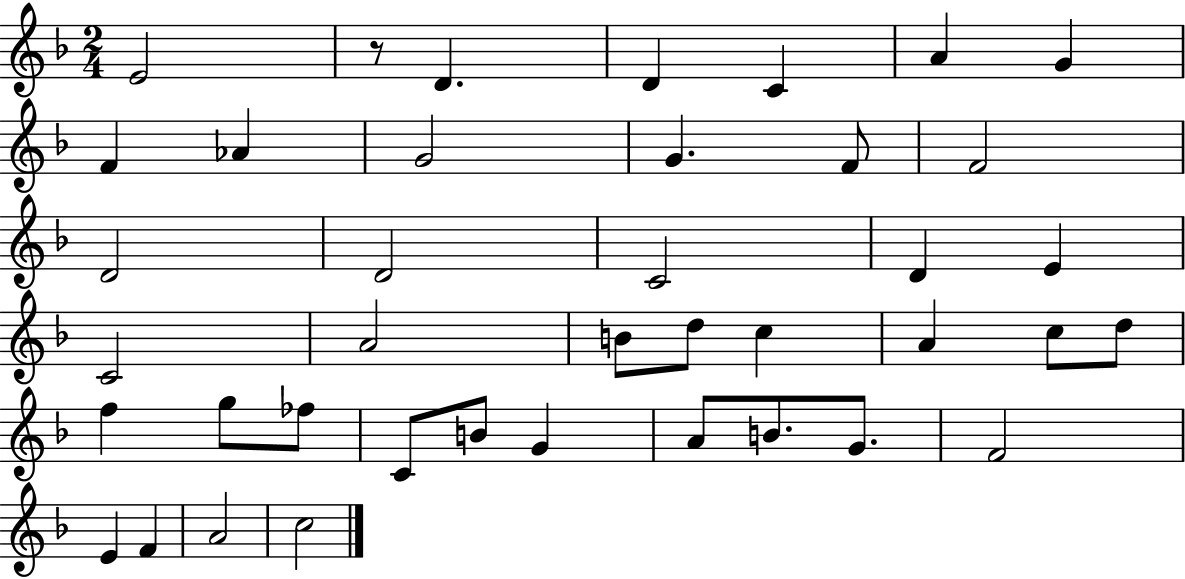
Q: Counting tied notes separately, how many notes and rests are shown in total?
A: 40